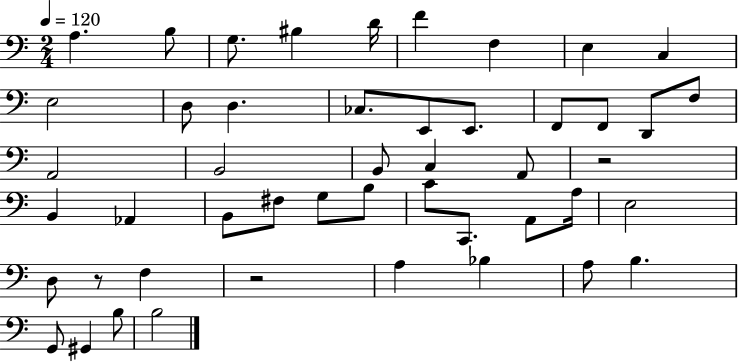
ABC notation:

X:1
T:
M:2/4
L:1/8
Q:1/4=120
K:C clef=bass
A,3 B, | G,3/2 ^B,2 D/2 | F2 F,2 | E,2 C,2 |
E,4 | D, D,3 | _C,3/2 E,, E,,3/2 | F,, F,, D,, F, |
A,,4 | B,,4 | B,, C,2 A,, | z4 |
B,,2 _A,,2 | B,, ^F, G, B, | C C,,3/2 A,, A,/2 | E,4 |
D, z F,2 | z4 | A,2 _B,2 | A, B,3 |
G,, ^G,,2 B, | B,4 |]